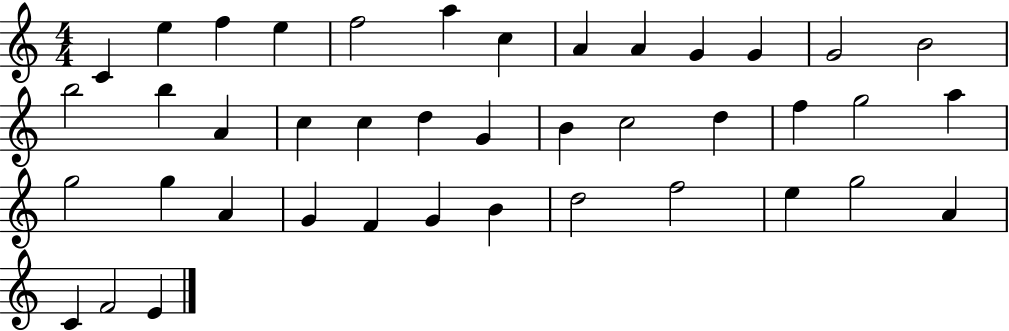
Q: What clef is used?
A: treble